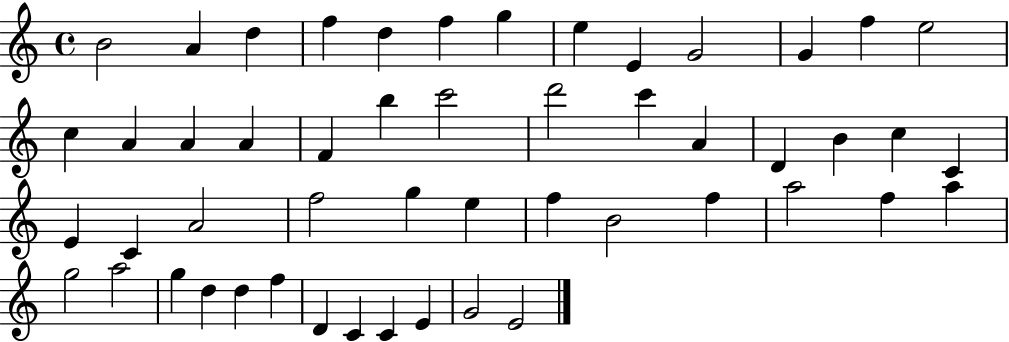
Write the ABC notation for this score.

X:1
T:
M:C
L:1/8
K:C
B4 A2 d2 | f2 d2 f2 g2 | e2 E2 G4 | G2 f2 e4 |
c2 A2 A2 A2 | F2 b2 c'4 | d'4 c'2 A2 | D2 B2 c2 C2 |
E2 C2 A4 | f4 g2 e2 | f2 B4 f2 | a4 f2 a2 |
g4 a4 | g2 d2 d2 f2 | D2 C2 C2 E2 | G4 E4 |]